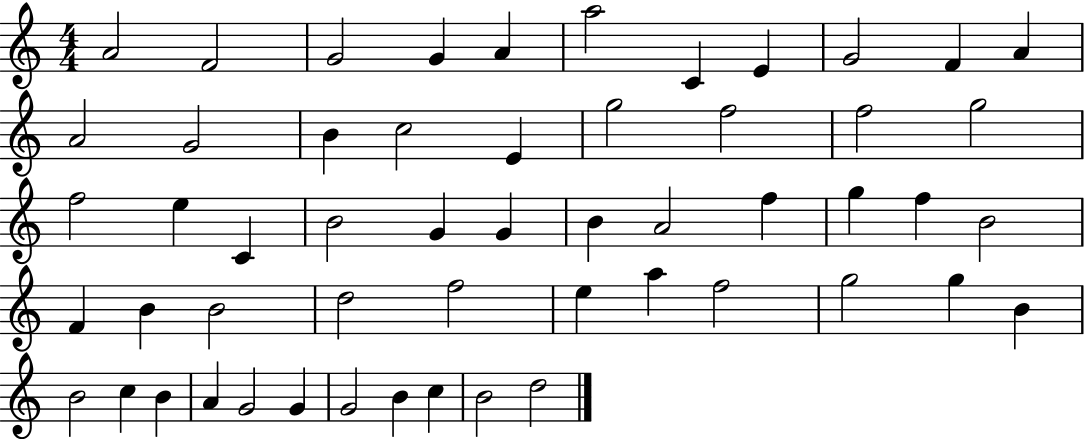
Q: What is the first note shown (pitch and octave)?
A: A4